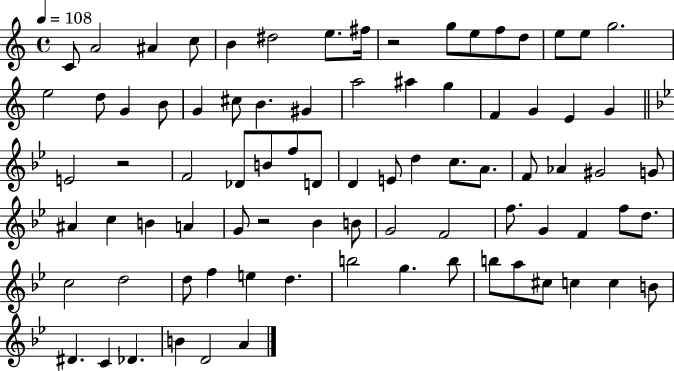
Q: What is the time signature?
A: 4/4